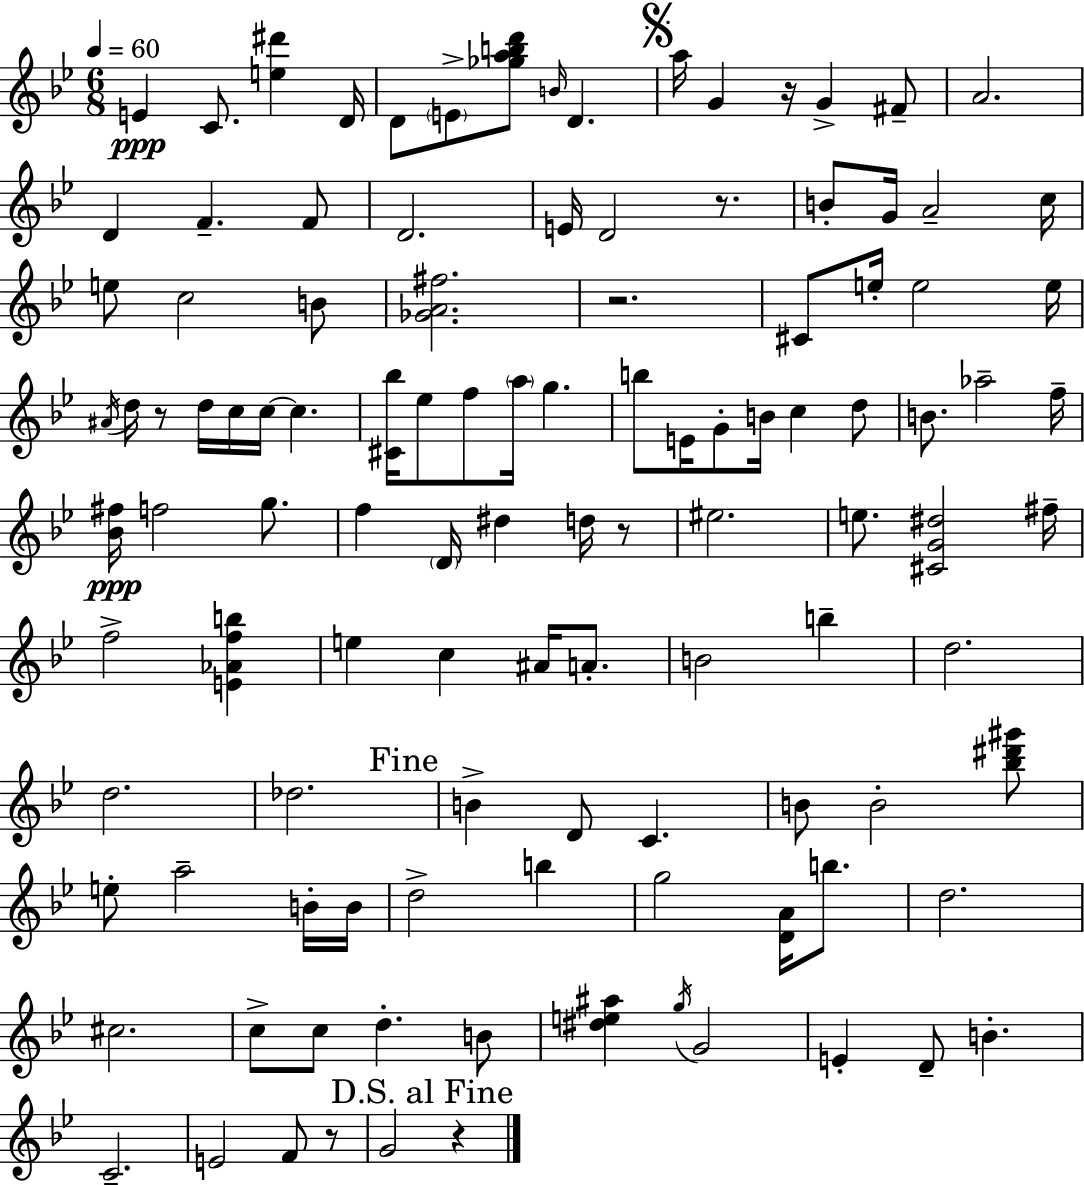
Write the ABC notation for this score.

X:1
T:
M:6/8
L:1/8
Q:1/4=60
K:Bb
!ppp!=E2 C3/2 [=e^d']2 =D/2 | D !accent!=E [_ga=bd'] {=B/2} D3 !segno!| a/2 G2 z/2 !accent!G2 !tenuto!^F | A6 |
D2 !tenuto!F3 F | D6 | =E/2 D4 z3/2 | .=B G/2 !tenuto!A4 c/2 |
=e c4 =B | [_GA^f]6 | z6 | ^C .=e/2 =e4 =e/2 |
{/^A/2} d/2 z d/2 c/2 c/2- c3 | [^Cb]/2 e f a/2 g3 | =b =E/2 .G =B/2 c2 d | =B3/2 !tenuto!_a4 !tenuto!f/2 |
!ppp![B^f]/2 =f4 g3/2 | f2 D/2 ^d2 =d/2 z | ^e6 | =e3/2 [^CG^d]4 !tenuto!^f/2 |
!accent!f4 [=E_Af=b]2 | =e2 c2 ^A/2 .=A3/2 | =B4 !tenuto!=b2 | d6 |
d6 | _d6 "^Fine"| !accent!=B2 D C3 | =B .=B4 [_b^d'^g'] |
.=e !tenuto!a4 .=B/2 =B/2 | !accent!d4 =b2 | g4 [DA]/2 =b3/2 | d6 |
^c6 | !accent!c c .d3 =B | [^d=e^a]2 {/g/2} G4 | .=E2 !tenuto!D .=B3 |
!tenuto!C6 | =E4 F z | G4 z2 "^D.S. al Fine"|]